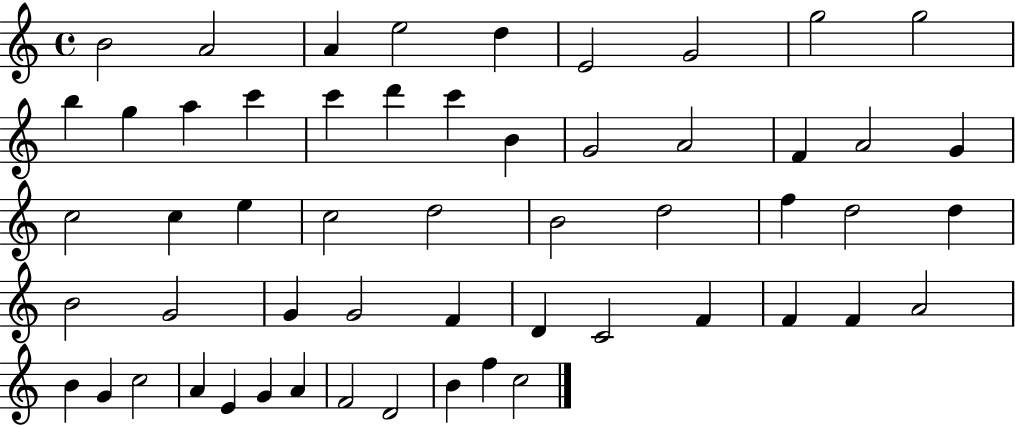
{
  \clef treble
  \time 4/4
  \defaultTimeSignature
  \key c \major
  b'2 a'2 | a'4 e''2 d''4 | e'2 g'2 | g''2 g''2 | \break b''4 g''4 a''4 c'''4 | c'''4 d'''4 c'''4 b'4 | g'2 a'2 | f'4 a'2 g'4 | \break c''2 c''4 e''4 | c''2 d''2 | b'2 d''2 | f''4 d''2 d''4 | \break b'2 g'2 | g'4 g'2 f'4 | d'4 c'2 f'4 | f'4 f'4 a'2 | \break b'4 g'4 c''2 | a'4 e'4 g'4 a'4 | f'2 d'2 | b'4 f''4 c''2 | \break \bar "|."
}